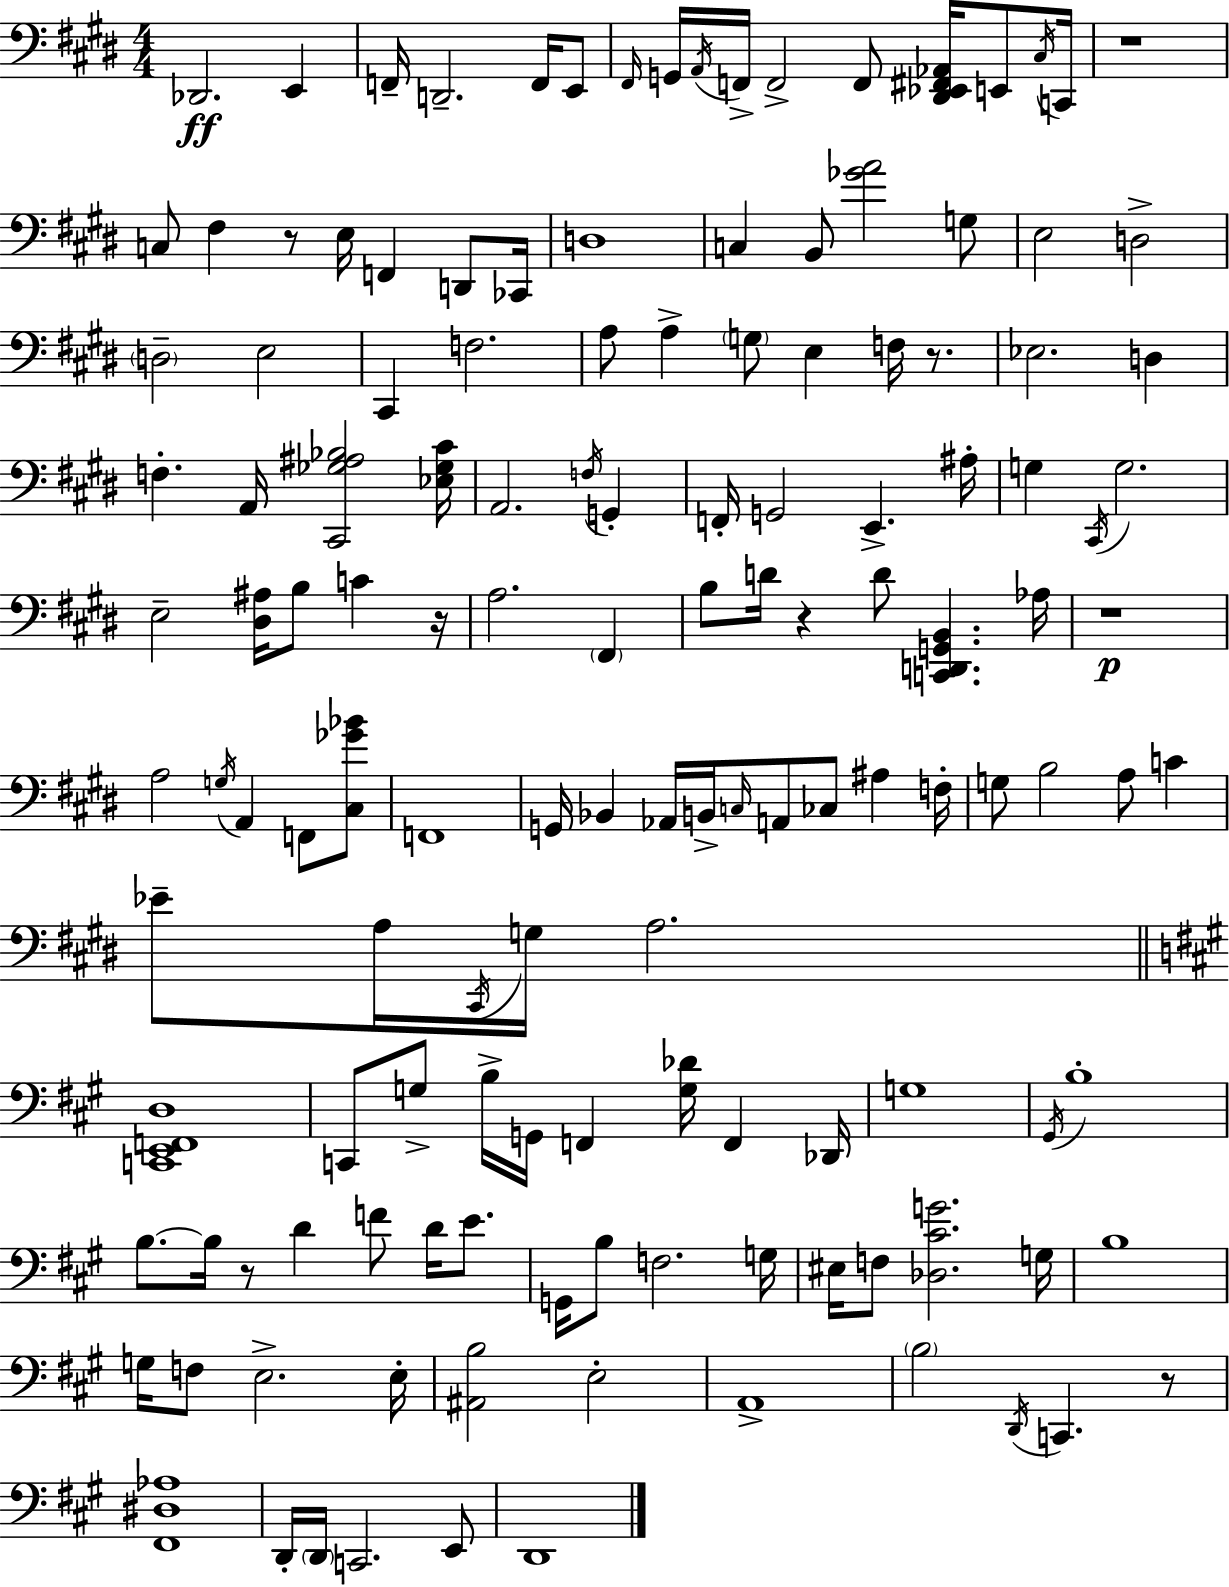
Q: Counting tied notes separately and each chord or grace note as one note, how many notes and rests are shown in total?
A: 140